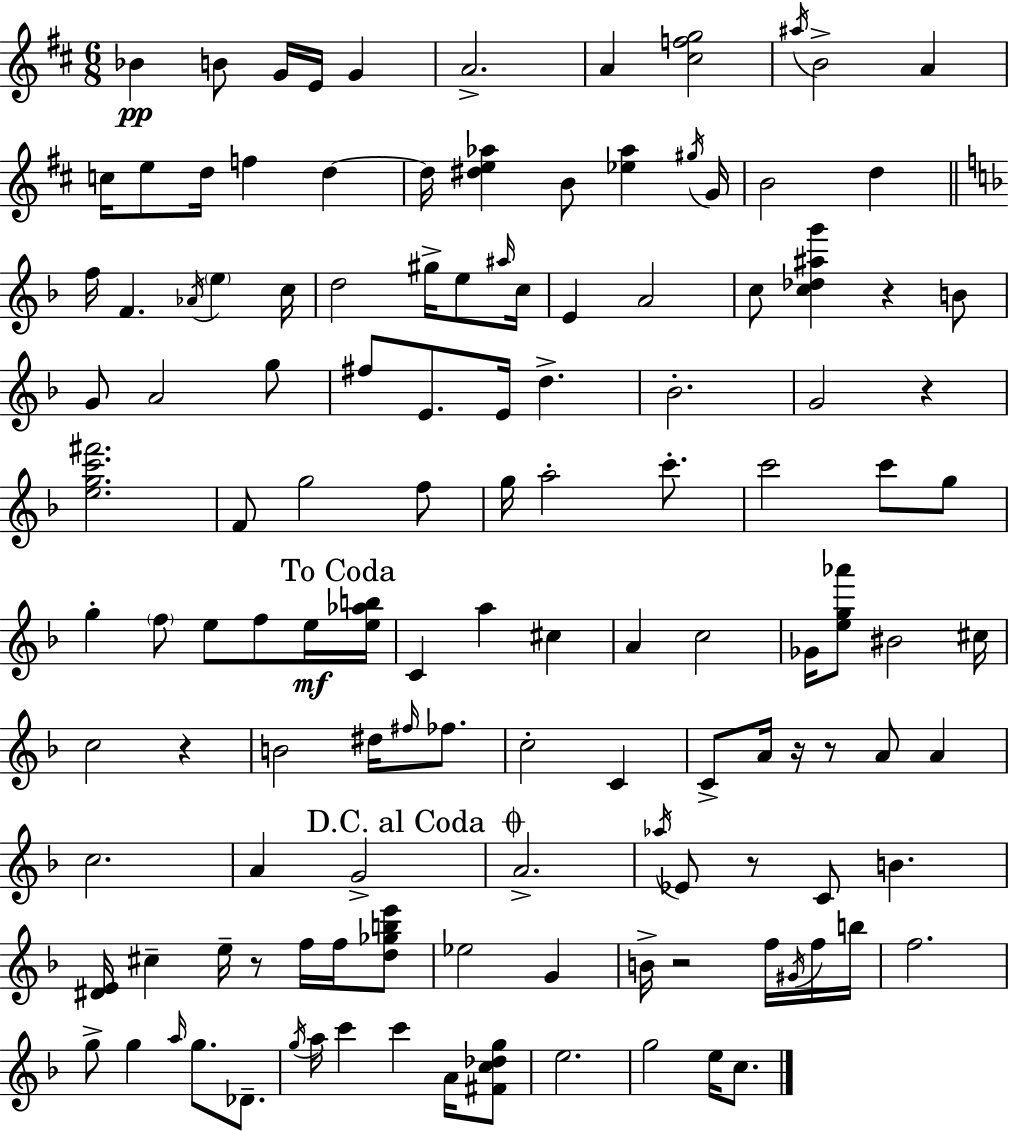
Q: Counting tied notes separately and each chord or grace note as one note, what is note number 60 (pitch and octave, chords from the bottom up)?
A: F5